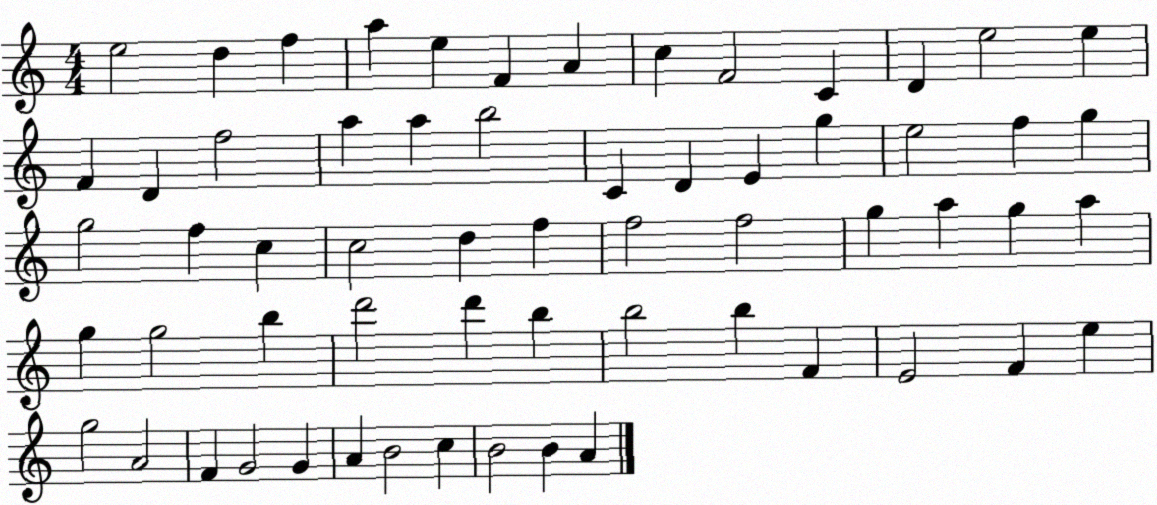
X:1
T:
M:4/4
L:1/8
K:C
e4 d2 f2 | a2 e2 F2 A2 | c2 F4 C2 | D2 e4 e2 |
F2 D2 f4 | a2 a2 b4 | C2 D2 E2 g2 | e4 f2 g2 |
g4 f2 c2 | c4 d2 f2 | f4 f4 | g2 a2 g2 a2 |
g2 g4 b2 | d'4 d'2 b2 | b4 b2 F2 | E4 F2 e2 |
g4 A4 | F2 G4 G2 | A2 B4 c2 | B4 B2 A2 |]